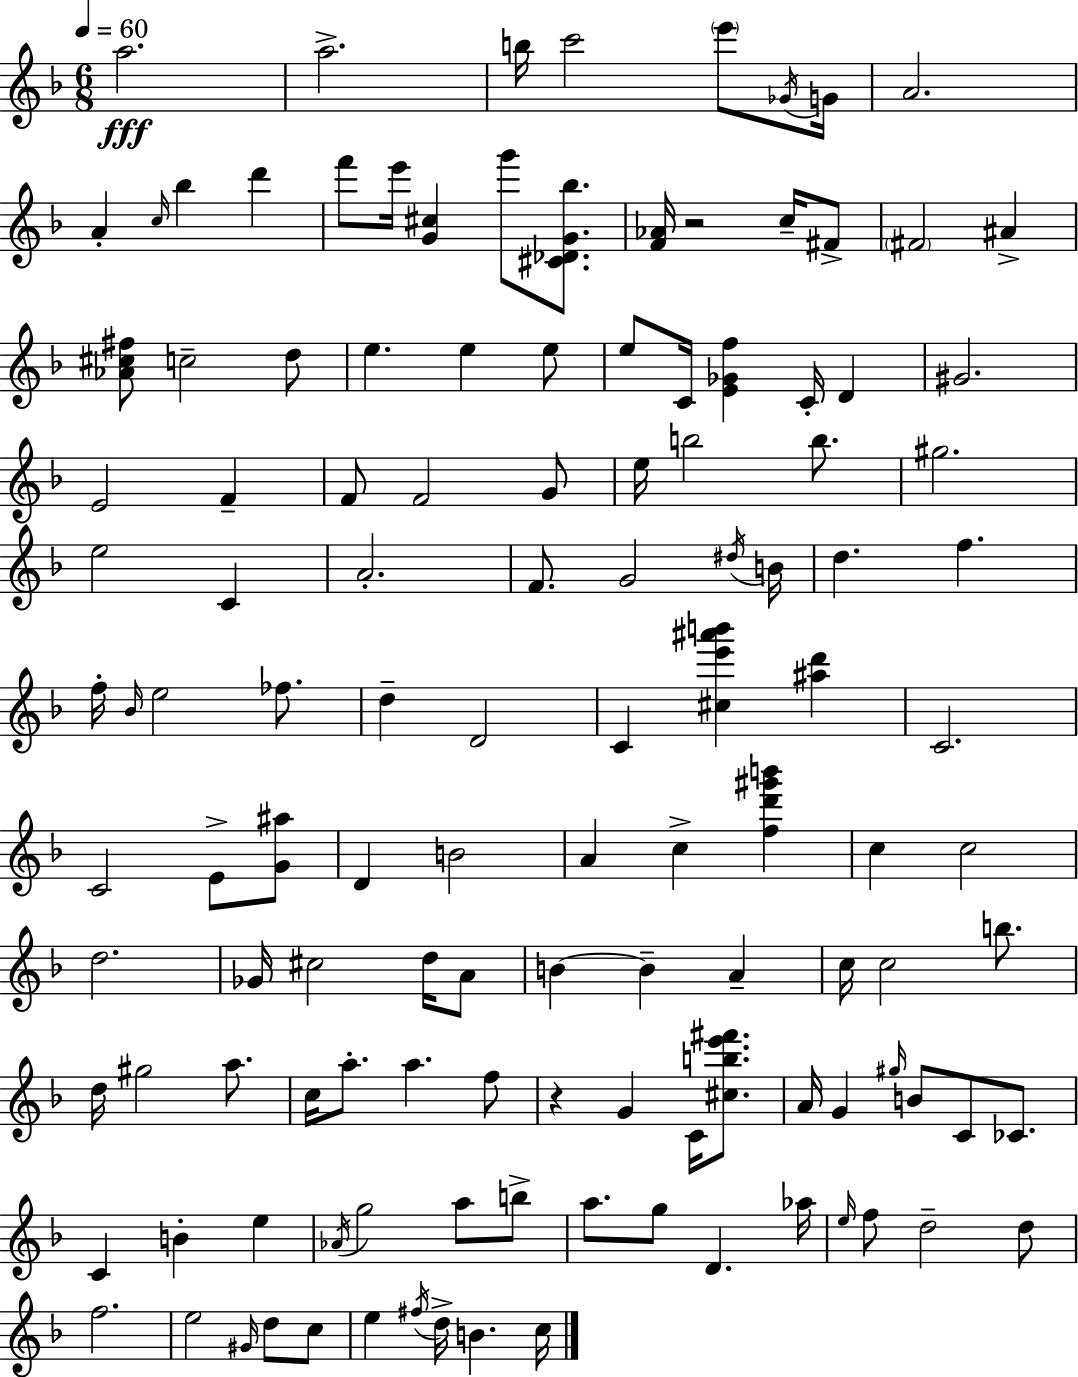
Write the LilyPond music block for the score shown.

{
  \clef treble
  \numericTimeSignature
  \time 6/8
  \key f \major
  \tempo 4 = 60
  a''2.\fff | a''2.-> | b''16 c'''2 \parenthesize e'''8 \acciaccatura { ges'16 } g'16 | a'2. | \break a'4-. \grace { c''16 } bes''4 d'''4 | f'''8 e'''16 <g' cis''>4 g'''8 <cis' des' g' bes''>8. | <f' aes'>16 r2 c''16-- fis'8-> | \parenthesize fis'2 ais'4-> | \break <aes' cis'' fis''>8 c''2-- d''8 | e''4. e''4 e''8 | e''8 c'16 <e' ges' f''>4 c'16-. d'4 | gis'2. | \break e'2 f'4-- | f'8 f'2 g'8 | e''16 b''2 b''8. | gis''2. | \break e''2 c'4 | a'2.-. | f'8. g'2 \acciaccatura { dis''16 } b'16 | d''4. f''4. | \break f''16-. \grace { bes'16 } e''2 fes''8. | d''4-- d'2 | c'4 <cis'' e''' ais''' b'''>4 <ais'' d'''>4 | c'2. | \break c'2 e'8-> <g' ais''>8 | d'4 b'2 | a'4 c''4-> <f'' d''' gis''' b'''>4 | c''4 c''2 | \break d''2. | ges'16 cis''2 d''16 a'8 | b'4~ b'4-- a'4-- | c''16 c''2 b''8. | \break d''16 gis''2 a''8. | c''16 a''8.-. a''4. f''8 | r4 g'4 c'16 <cis'' b'' e''' fis'''>8. | a'16 g'4 \grace { gis''16 } b'8 c'8 ces'8. | \break c'4 b'4-. e''4 | \acciaccatura { aes'16 } g''2 a''8 b''8-> | a''8. g''8 d'4. aes''16 | \grace { e''16 } f''8 d''2-- d''8 | \break f''2. | e''2 \grace { gis'16 } d''8 c''8 | e''4 \acciaccatura { fis''16 } d''16-> b'4. c''16 | \bar "|."
}